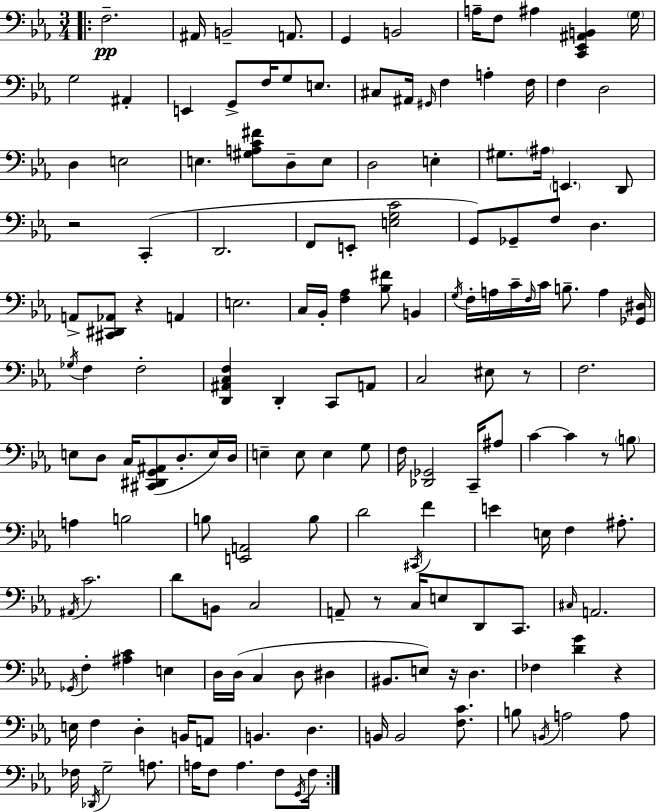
F3/h. A#2/s B2/h A2/e. G2/q B2/h A3/s F3/e A#3/q [C2,Eb2,A#2,B2]/q G3/s G3/h A#2/q E2/q G2/e F3/s G3/e E3/e. C#3/e A#2/s {G#2/s} F3/q A3/q F3/s F3/q D3/h D3/q E3/h E3/q. [G#3,A3,C4,F#4]/e D3/e E3/e D3/h E3/q G#3/e. A#3/s E2/q. D2/e R/h C2/q D2/h. F2/e E2/e [E3,G3,C4]/h G2/e Gb2/e F3/e D3/q. A2/e [C#2,D#2,Ab2]/e R/q A2/q E3/h. C3/s Bb2/s [F3,Ab3]/q [Bb3,F#4]/e B2/q {G3/s} F3/s A3/s C4/s {F3/s} C4/s B3/e. A3/q [Gb2,D#3]/s {Gb3/s} F3/q F3/h [D2,A#2,C3,F3]/q D2/q C2/e A2/e C3/h E#3/e R/e F3/h. E3/e D3/e C3/s [C#2,D#2,G2,A#2]/e D3/e. E3/s D3/s E3/q E3/e E3/q G3/e F3/s [Db2,Gb2]/h C2/s A#3/e C4/q C4/q R/e B3/e A3/q B3/h B3/e [E2,A2]/h B3/e D4/h {C#2/s} F4/q E4/q E3/s F3/q A#3/e. {A#2/s} C4/h. D4/e B2/e C3/h A2/e R/e C3/s E3/e D2/e C2/e. {C#3/s} A2/h. {Gb2/s} F3/q [A#3,C4]/q E3/q D3/s D3/s C3/q D3/e D#3/q B#2/e. E3/e R/s D3/q. Fb3/q [D4,G4]/q R/q E3/s F3/q D3/q B2/s A2/e B2/q. D3/q. B2/s B2/h [F3,C4]/e. B3/e {B2/s} A3/h A3/e Fb3/s {Db2/s} G3/h A3/e. A3/s F3/e A3/q. F3/e {G2/s} F3/s